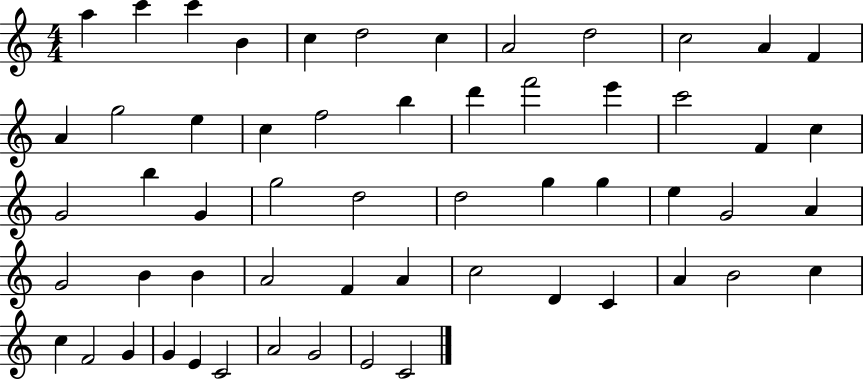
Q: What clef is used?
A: treble